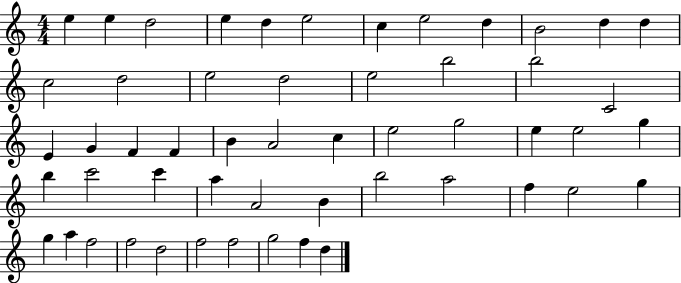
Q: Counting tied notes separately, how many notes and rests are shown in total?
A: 53